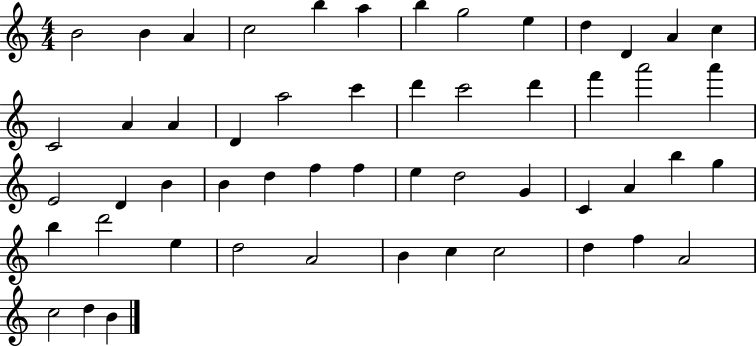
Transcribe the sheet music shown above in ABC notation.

X:1
T:
M:4/4
L:1/8
K:C
B4 B2 A2 | c4 b2 a2 | b2 g4 e2 | d2 D2 A2 c2 |
C4 A2 A2 | D2 a4 c'2 | d'2 c'4 d'2 | f'2 a'4 a'2 |
E4 D2 B2 | B2 d2 f2 f2 | e2 d4 G2 | C2 A2 b2 g2 |
b2 d'4 e2 | d4 A4 | B2 c2 c4 | d2 f2 A4 |
c4 d2 B2 |]